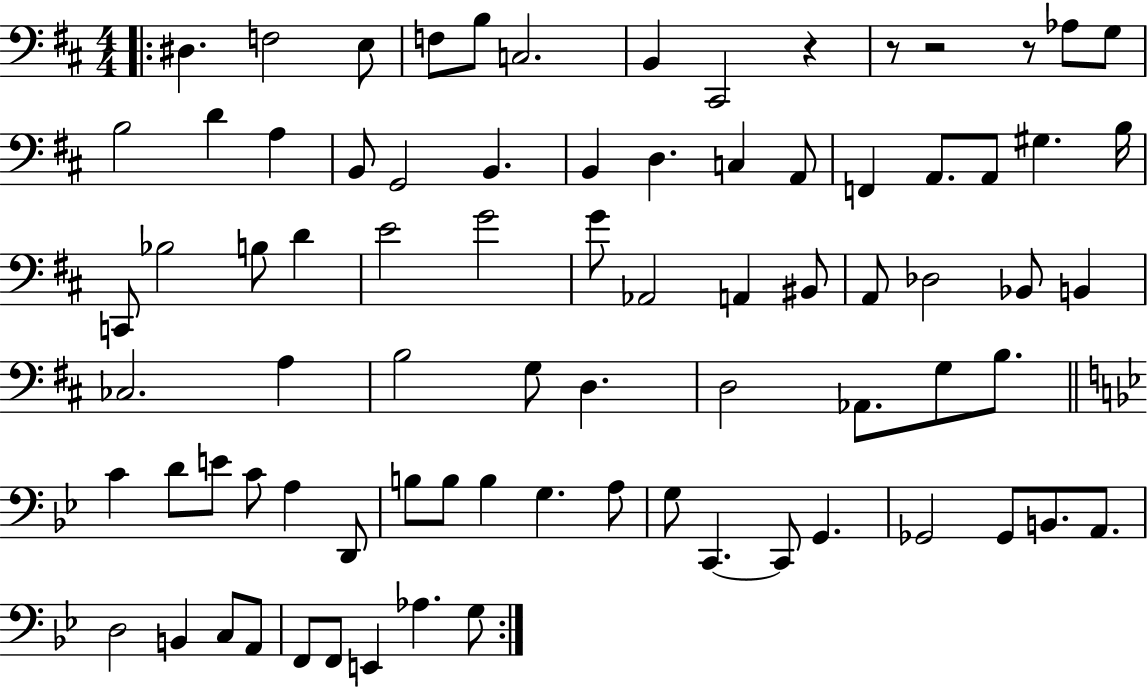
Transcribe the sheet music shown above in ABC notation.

X:1
T:
M:4/4
L:1/8
K:D clef=bass
|: ^D,3 =F,4 E, | =F, B, =C,6 | B,,2 C,,4 z2 | z z4 z _A, G, |
B,4 D2 A,2 | B,, G,,4 B,,3 | B,,2 D,3 =C,2 A,, | =F,,2 A,,3/2 A,, ^G,3 B,/2 |
=C,, _B,4 =B, D2 | E4 G4 | G _A,,4 =A,,2 ^B,, | A,, _D,4 _B,, =B,,2 |
_C,6 A,2 | B,4 G, D,3 | D,4 _A,,3/2 G, B,3/2 ||
K:Bb clef=bass
C2 D =E C A,2 D,, | =B, =B, =B,2 G,3 A, | G, C,,3- C,, G,,3 | _G,,4 _G,, =B,,3/2 A,,3/2 |
D,4 =B,,2 C, A,, | F,, F,, =E,,2 _A,3 G, :|